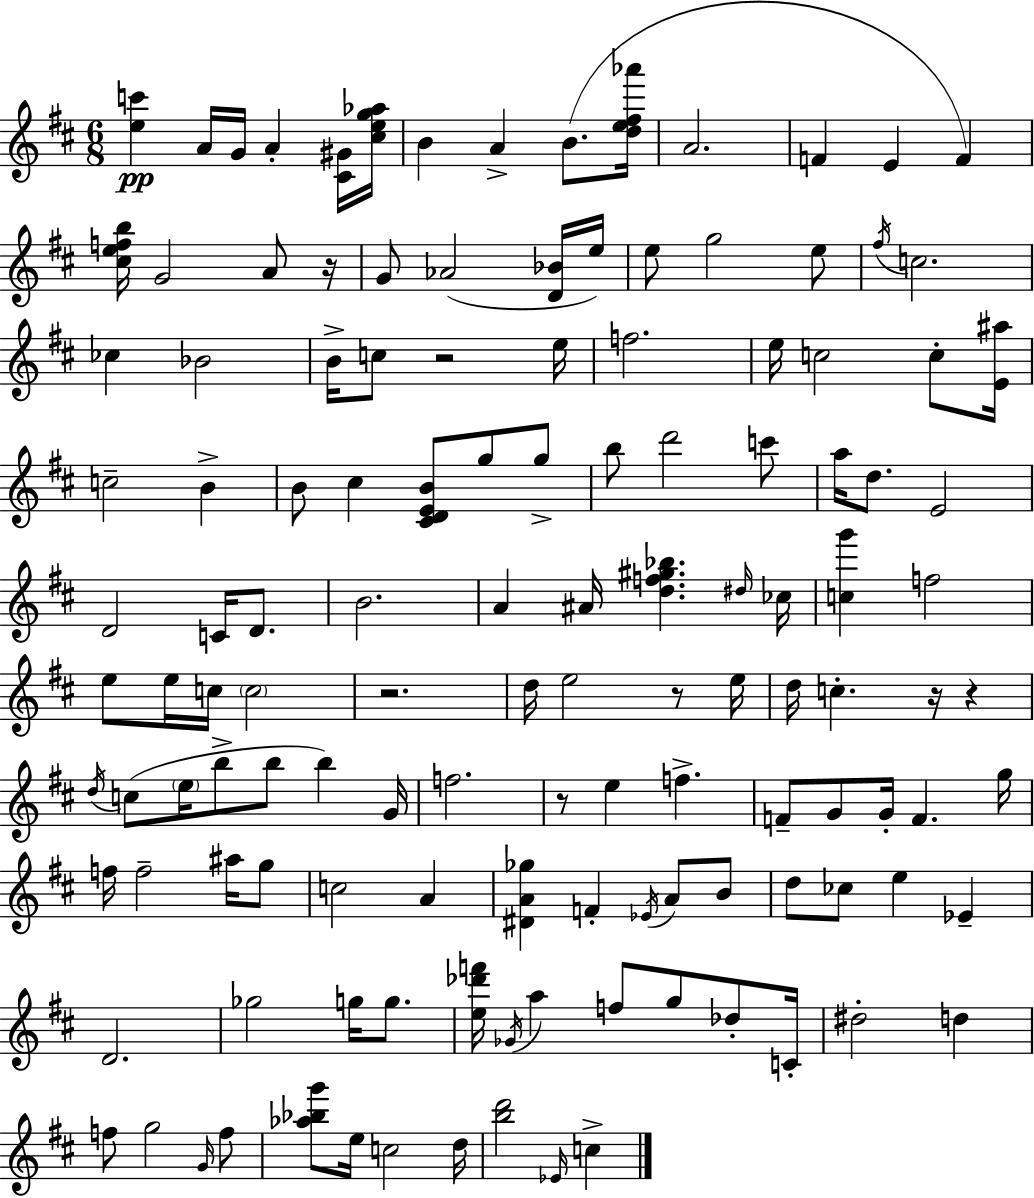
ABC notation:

X:1
T:
M:6/8
L:1/8
K:D
!pp![e=c']2 A/2 G/2 .A2 [^C^G]/2 [^ce=g_a]/2 | B2 !accent!A2 (B3/2 [def_a']/2 | A6 | =F2 E2 =F2) |
[ce=fb]/2 G4 A z/2 | G (_A4 [D_B]/2 e/2) | e g4 e | {/f/2} =c6 |
_c2 _B4 | !accent!B/2 =c z4 e/2 | =f6 | e/2 =c4 .=c [E^a]/2 |
!tenuto!=c4 !accent!B2 | B c2 [CDEB] g !accent!g | b d'4 =c' | a/2 d3/2 E4 |
D4 =C/2 D3/2 | B6 | A2 ^A/2 [d=f^g_b]3 {^d/2} _c/2 | [=cg']2 =f4 |
e e/2 =c/2 =c4 | z6 | d/2 e4 z e/2 | d/2 .=c3 z/2 z2 |
{/d/2} (=c e/2 !accent!b b b2) G/2 | =f6 | z e2 !accent!=f3 | !tenuto!=F G .G/2 =F3 g/2 |
=f/2 !tenuto!=f4 ^a/2 g | =c4 A2 | [^DA_g]2 .=F2 {/_E/2} A B | d _c e2 !tenuto!_E2 |
D6 | _g4 =g/2 =g3/2 | [e_d'=f']/2 {/_G/2} a2 =f =g ._d .=C/2 | .^d4 =d2 |
=f g4 {G/2} =f | [_a_bg'] e/2 =c4 d/2 | [bd']4 {_E/2} !accent!=c2 |]